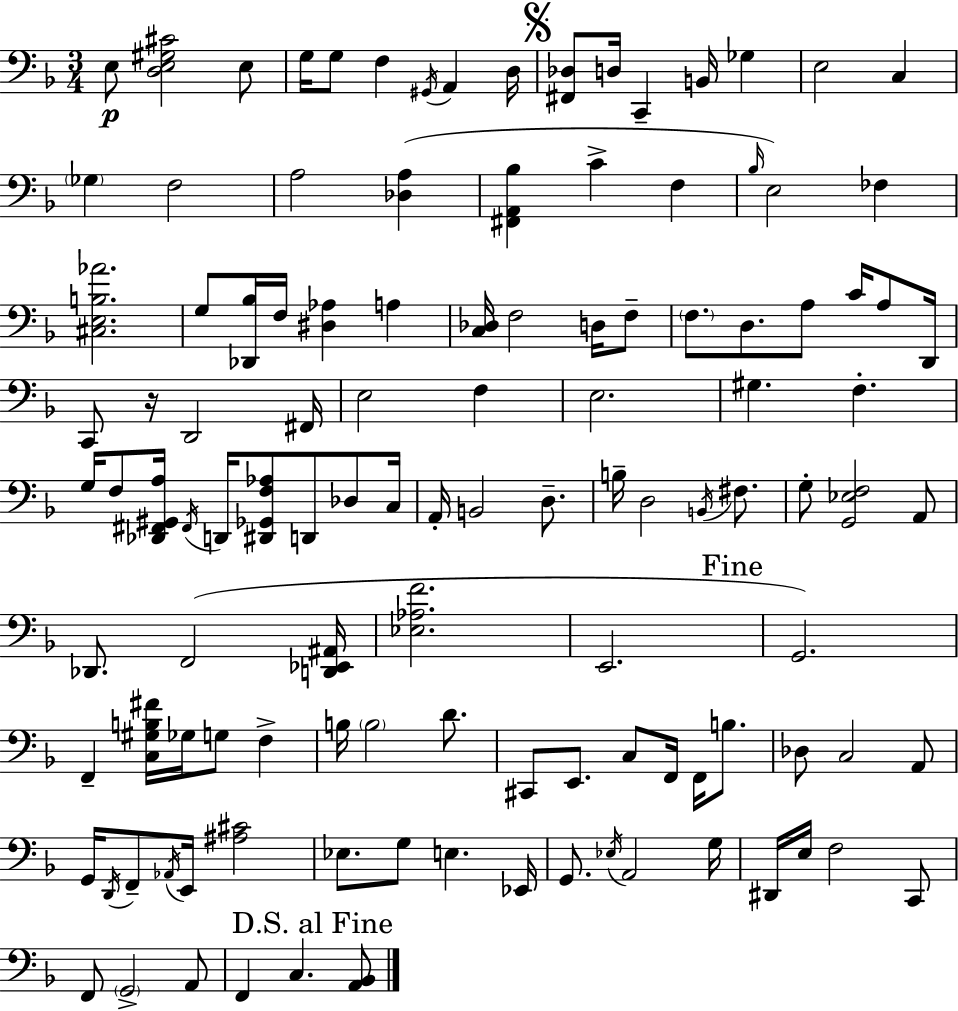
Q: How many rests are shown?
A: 1